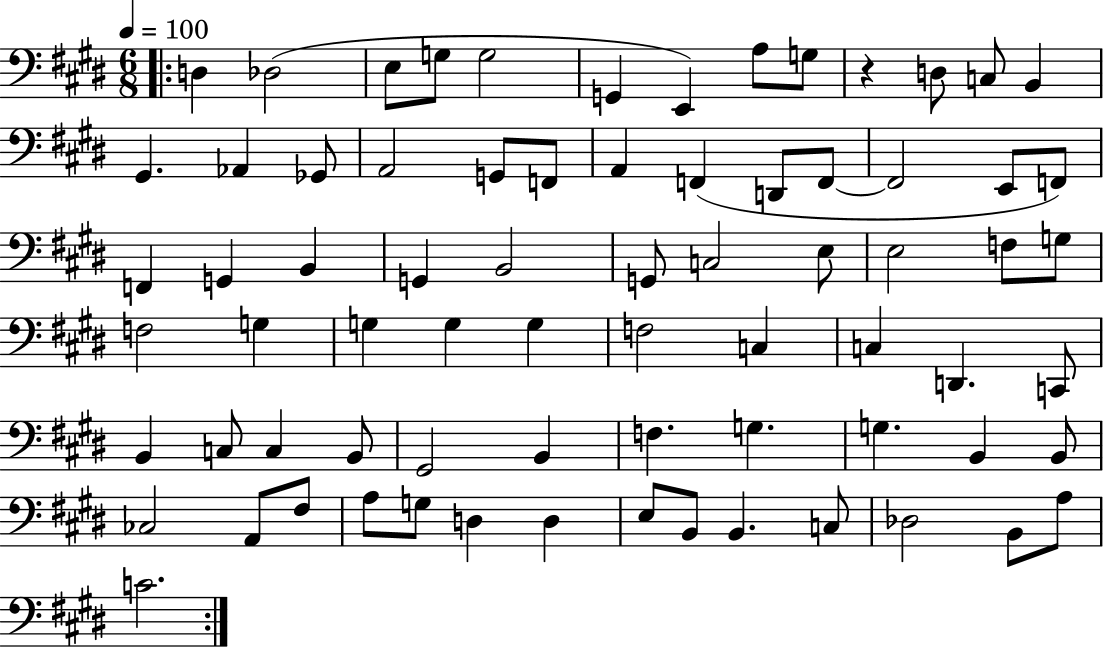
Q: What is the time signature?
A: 6/8